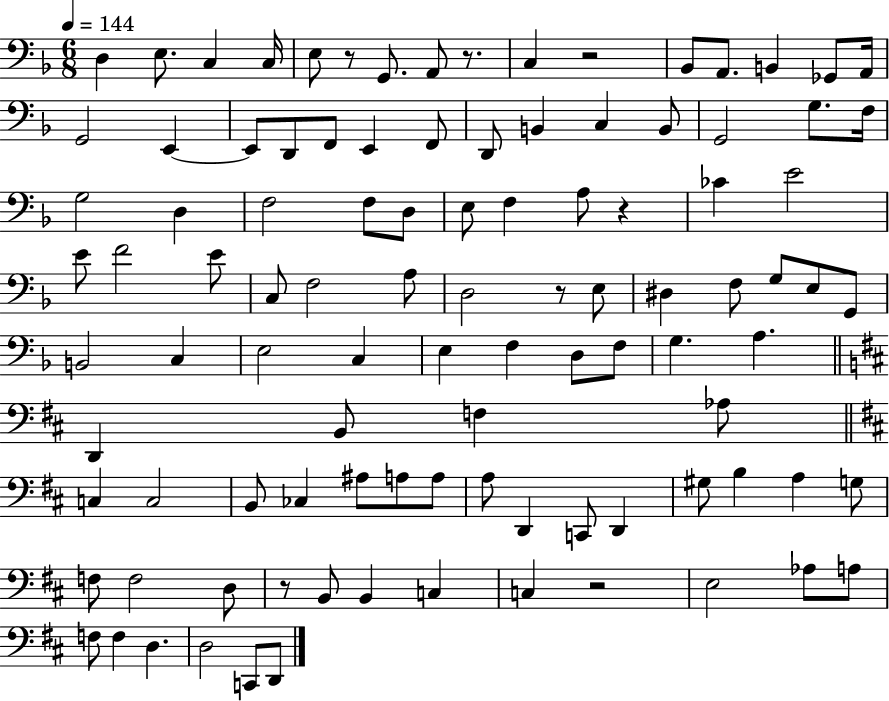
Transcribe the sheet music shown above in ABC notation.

X:1
T:
M:6/8
L:1/8
Q:1/4=144
K:F clef=bass
D,2 E,3/2 C,2 C,/2 | E, z G,,3/2 A,, z3/2 | C,2 z4 | B,, A,,3/2 =B,,2 _G,, A,,/2 |
G,,4 E,,2- | E,, D,, F,, E,,2 F,, | D,, =B,,2 C,2 =B,, | G,,4 G,3/2 F,/2 |
G,4 D,2 | F,4 F, D, | E, F,2 A, z2 | _C2 E4 |
E F4 E | C, F,4 A, | D,4 z E, | ^D,2 F, G, E, G,, |
=B,,4 C,2 | E,4 C,2 | E,2 F,2 D, F, | G,3 A,3 ||
K:Bm clef=bass
D,,2 B,, =F,2 _A, ||
K:Bm clef=bass
=C,2 =C,4 | B,, _C,2 ^A, =A, =A, | A, D,,2 =C,, D,,2 | ^G, B,2 A,2 =G, |
=F, =F,4 D, | z B,, B,,2 =C,2 | =C,2 z4 | E,4 _A, =A, |
=F, =F,2 D,3 | D,4 =C,, D,, |]